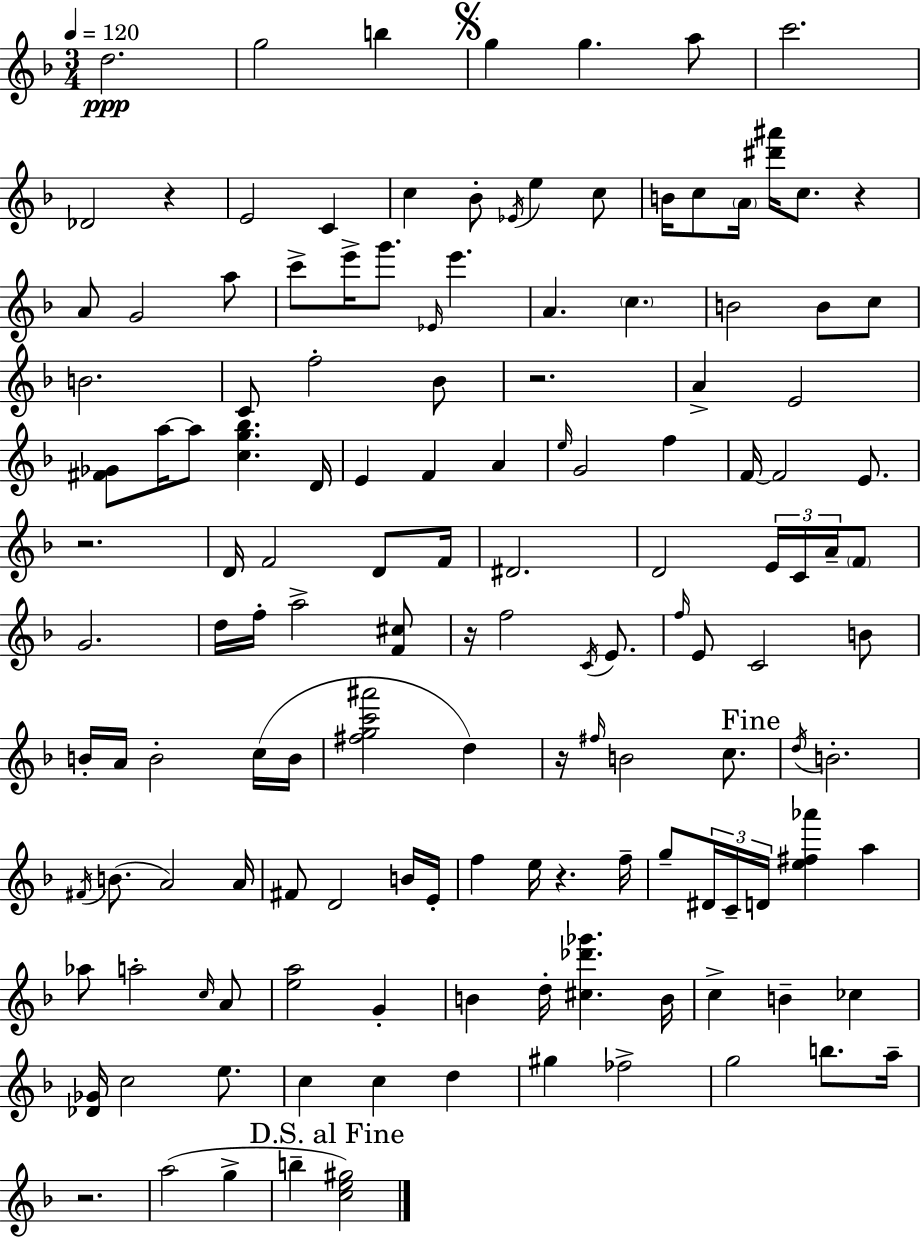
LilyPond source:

{
  \clef treble
  \numericTimeSignature
  \time 3/4
  \key d \minor
  \tempo 4 = 120
  d''2.\ppp | g''2 b''4 | \mark \markup { \musicglyph "scripts.segno" } g''4 g''4. a''8 | c'''2. | \break des'2 r4 | e'2 c'4 | c''4 bes'8-. \acciaccatura { ees'16 } e''4 c''8 | b'16 c''8 \parenthesize a'16 <dis''' ais'''>16 c''8. r4 | \break a'8 g'2 a''8 | c'''8-> e'''16-> g'''8. \grace { ees'16 } e'''4. | a'4. \parenthesize c''4. | b'2 b'8 c''8 | \break b'2. | c'8 f''2-. bes'8 | r2. | a'4-> e'2 | \break <fis' ges'>8 a''16~ a''8 <c'' g'' bes''>4. d'16 | e'4 f'4 a'4 | \grace { e''16 } g'2 f''4 | f'16~ f'2 e'8. | \break r2. | d'16 f'2 d'8 f'16 | dis'2. | d'2 \tuplet 3/2 { e'16 c'16 a'16-- } \parenthesize f'8 | \break g'2. | d''16 f''16-. a''2-> <f' cis''>8 | r16 f''2 \acciaccatura { c'16 } e'8. | \grace { f''16 } e'8 c'2 b'8 | \break b'16-. a'16 b'2-. c''16( b'16 | <fis'' g'' c''' ais'''>2 d''4) | r16 \grace { fis''16 } b'2 c''8. | \once \override Score.RehearsalMark.break-visibility = #begin-of-line-invisible \once \override Score.RehearsalMark.self-alignment-X = #RIGHT \mark "Fine" \acciaccatura { d''16 } b'2.-. | \break \acciaccatura { fis'16 }( b'8. a'2) a'16 | fis'8 d'2 b'16 e'16-. | f''4 e''16 r4. f''16-- | g''8-- \tuplet 3/2 { dis'16 c'16-- d'16 } <e'' fis'' aes'''>4 a''4 | \break aes''8 a''2-. \grace { c''16 } a'8 | <e'' a''>2 g'4-. | b'4 d''16-. <cis'' des''' ges'''>4. b'16 | c''4-> b'4-- ces''4 | \break <des' ges'>16 c''2 e''8. | c''4 c''4 d''4 | gis''4 fes''2-> | g''2 b''8. a''16-- | \break r2. | a''2( g''4-> | b''4-- <c'' e'' gis''>2) | \once \override Score.RehearsalMark.break-visibility = #begin-of-line-invisible \once \override Score.RehearsalMark.self-alignment-X = #RIGHT \mark "D.S. al Fine" \bar "|."
}